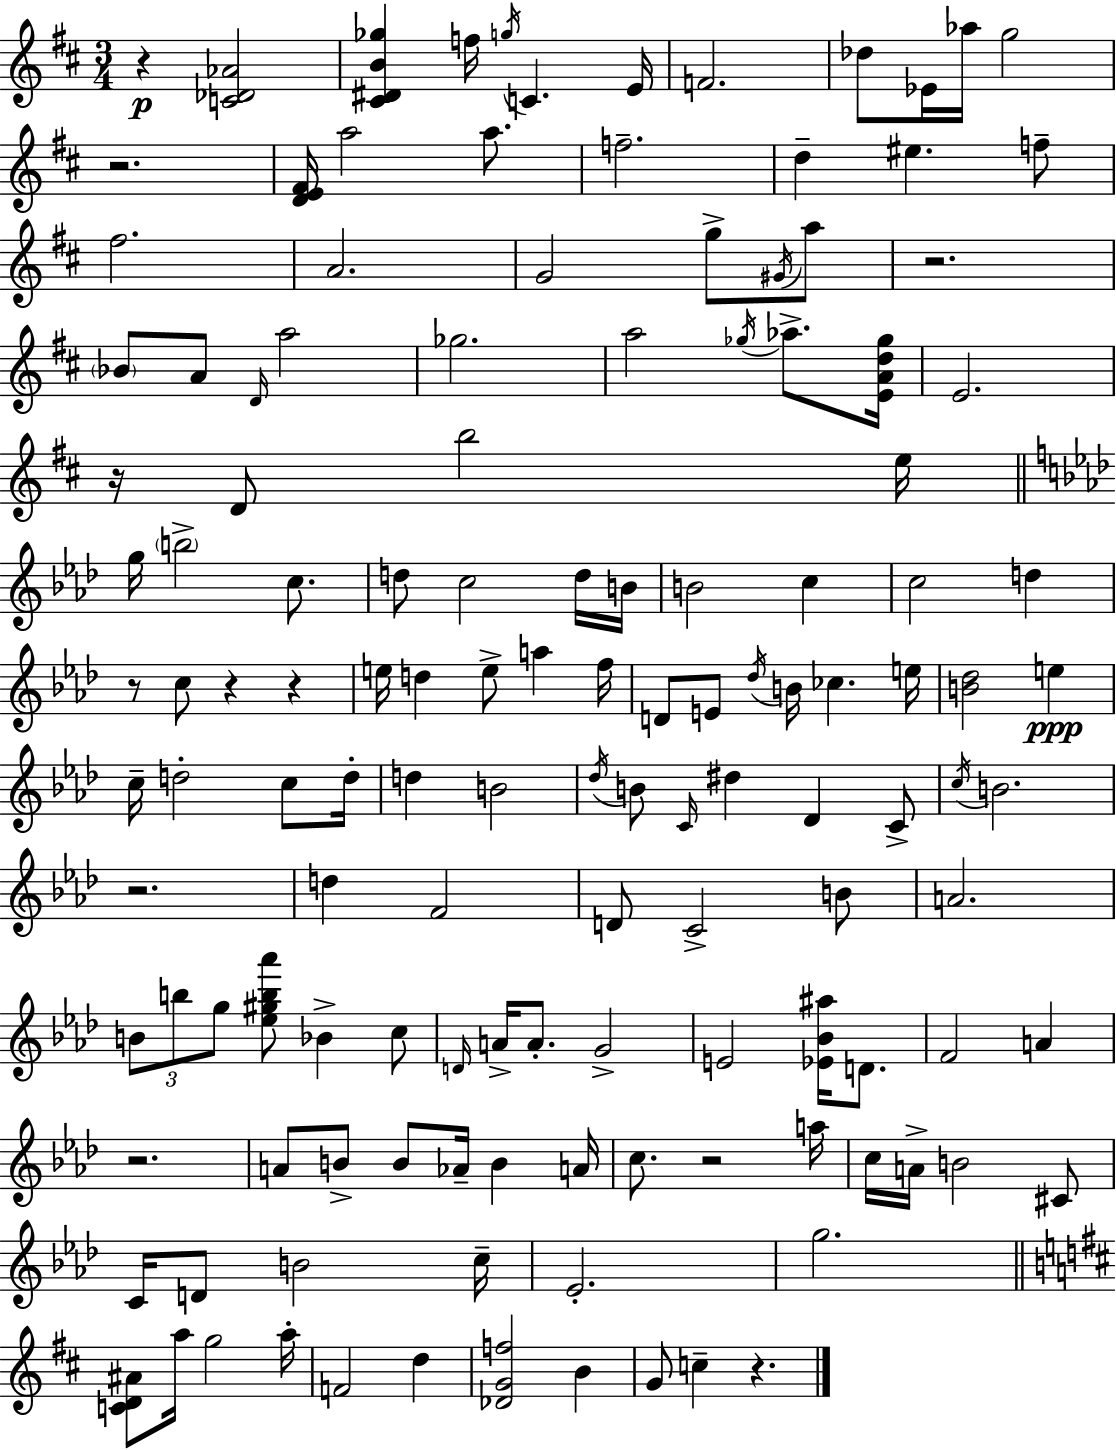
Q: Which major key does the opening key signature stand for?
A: D major